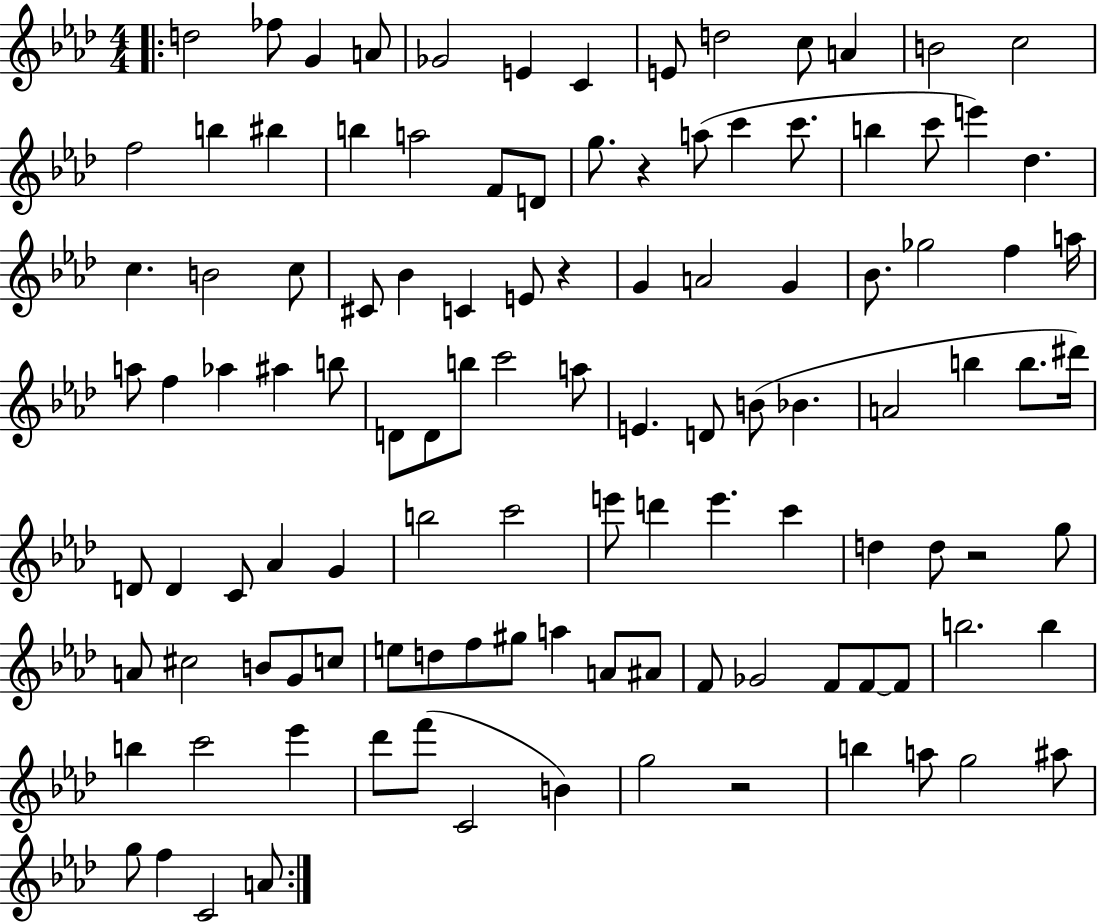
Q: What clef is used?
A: treble